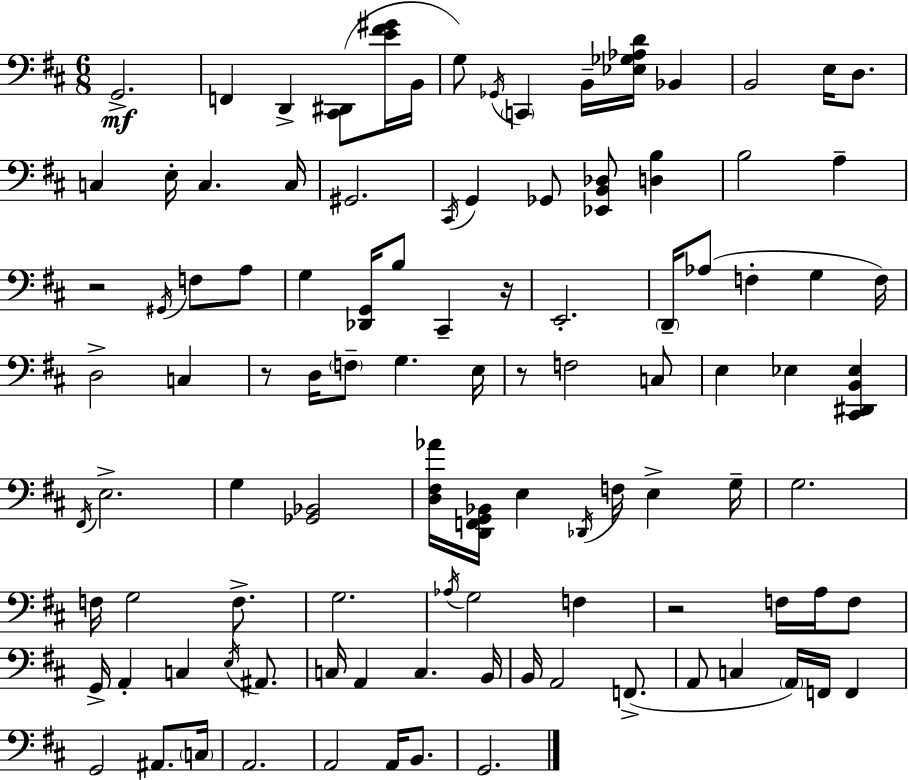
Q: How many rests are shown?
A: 5